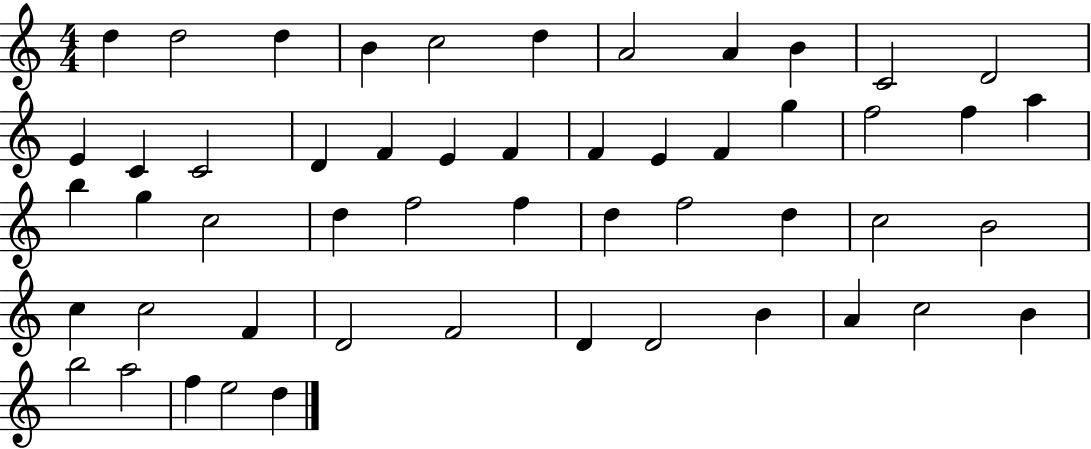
{
  \clef treble
  \numericTimeSignature
  \time 4/4
  \key c \major
  d''4 d''2 d''4 | b'4 c''2 d''4 | a'2 a'4 b'4 | c'2 d'2 | \break e'4 c'4 c'2 | d'4 f'4 e'4 f'4 | f'4 e'4 f'4 g''4 | f''2 f''4 a''4 | \break b''4 g''4 c''2 | d''4 f''2 f''4 | d''4 f''2 d''4 | c''2 b'2 | \break c''4 c''2 f'4 | d'2 f'2 | d'4 d'2 b'4 | a'4 c''2 b'4 | \break b''2 a''2 | f''4 e''2 d''4 | \bar "|."
}